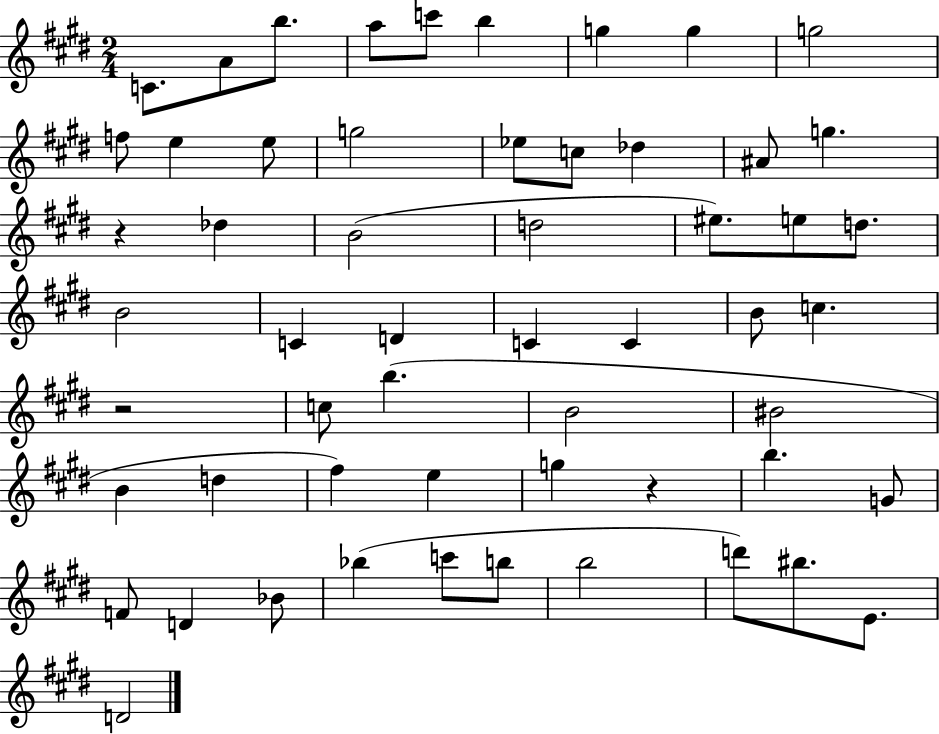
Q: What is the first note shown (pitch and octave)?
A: C4